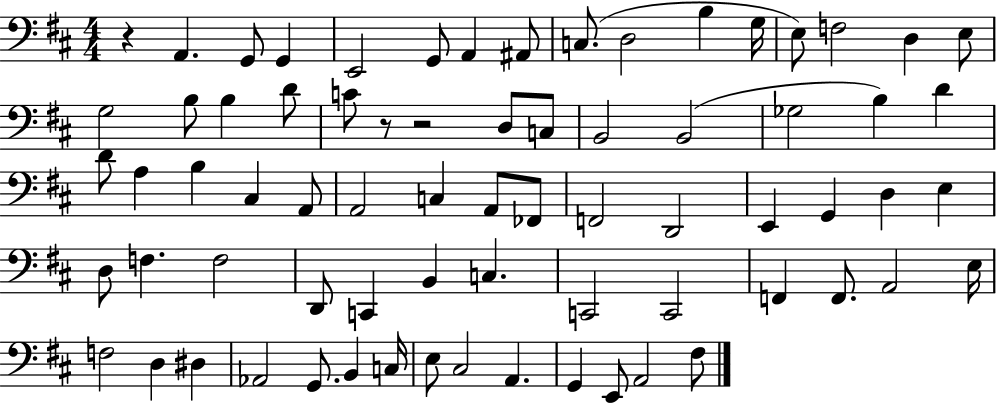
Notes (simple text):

R/q A2/q. G2/e G2/q E2/h G2/e A2/q A#2/e C3/e. D3/h B3/q G3/s E3/e F3/h D3/q E3/e G3/h B3/e B3/q D4/e C4/e R/e R/h D3/e C3/e B2/h B2/h Gb3/h B3/q D4/q D4/e A3/q B3/q C#3/q A2/e A2/h C3/q A2/e Fb2/e F2/h D2/h E2/q G2/q D3/q E3/q D3/e F3/q. F3/h D2/e C2/q B2/q C3/q. C2/h C2/h F2/q F2/e. A2/h E3/s F3/h D3/q D#3/q Ab2/h G2/e. B2/q C3/s E3/e C#3/h A2/q. G2/q E2/e A2/h F#3/e